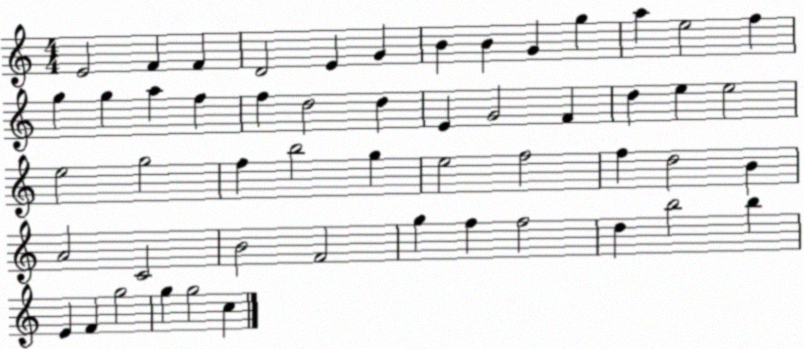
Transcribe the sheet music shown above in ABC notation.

X:1
T:
M:4/4
L:1/8
K:C
E4 F2 F2 | D4 E2 G2 | B2 B2 G2 g2 | a2 e4 f2 |
g2 g2 a2 f2 | f2 d4 d2 | E2 G4 F2 | d2 e2 e4 |
e4 g4 | f2 b4 g2 | e4 f4 | f2 d4 B2 |
A4 C4 | B4 F4 | g2 f2 f4 | d2 b4 b2 |
E2 F2 g4 | g2 g4 c2 |]